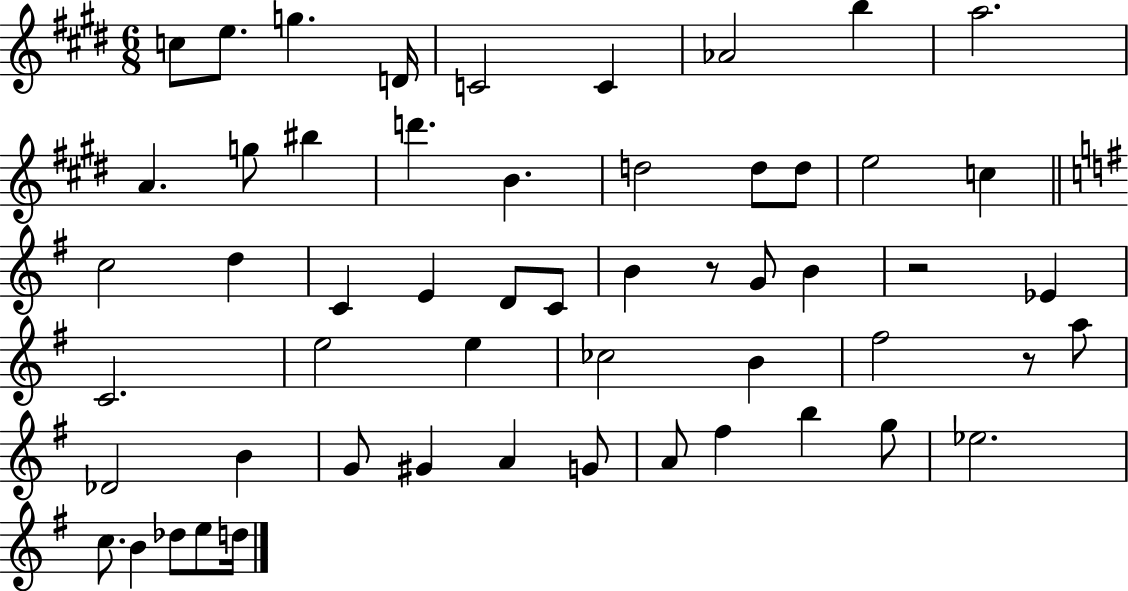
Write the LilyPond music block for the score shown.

{
  \clef treble
  \numericTimeSignature
  \time 6/8
  \key e \major
  c''8 e''8. g''4. d'16 | c'2 c'4 | aes'2 b''4 | a''2. | \break a'4. g''8 bis''4 | d'''4. b'4. | d''2 d''8 d''8 | e''2 c''4 | \break \bar "||" \break \key e \minor c''2 d''4 | c'4 e'4 d'8 c'8 | b'4 r8 g'8 b'4 | r2 ees'4 | \break c'2. | e''2 e''4 | ces''2 b'4 | fis''2 r8 a''8 | \break des'2 b'4 | g'8 gis'4 a'4 g'8 | a'8 fis''4 b''4 g''8 | ees''2. | \break c''8. b'4 des''8 e''8 d''16 | \bar "|."
}